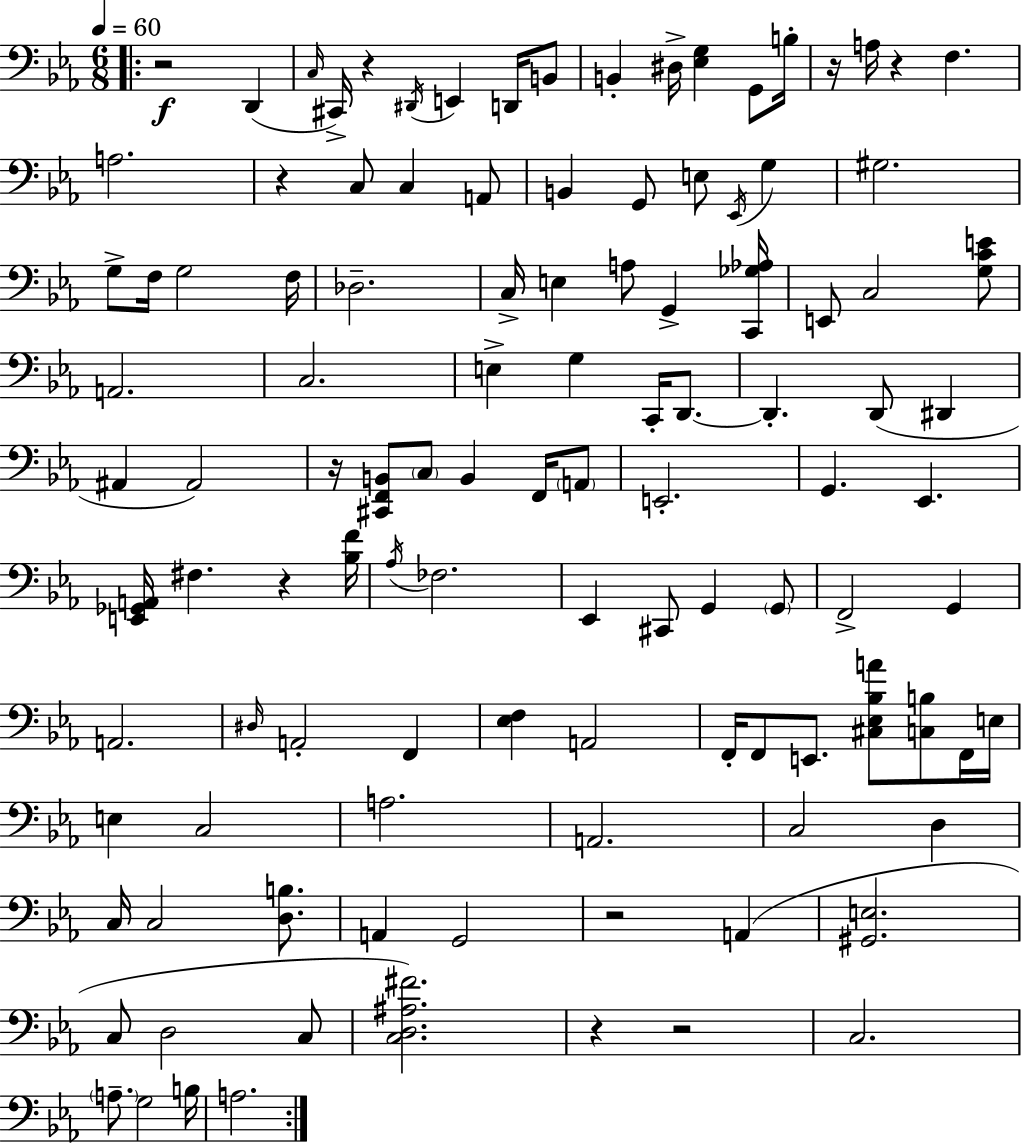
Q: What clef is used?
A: bass